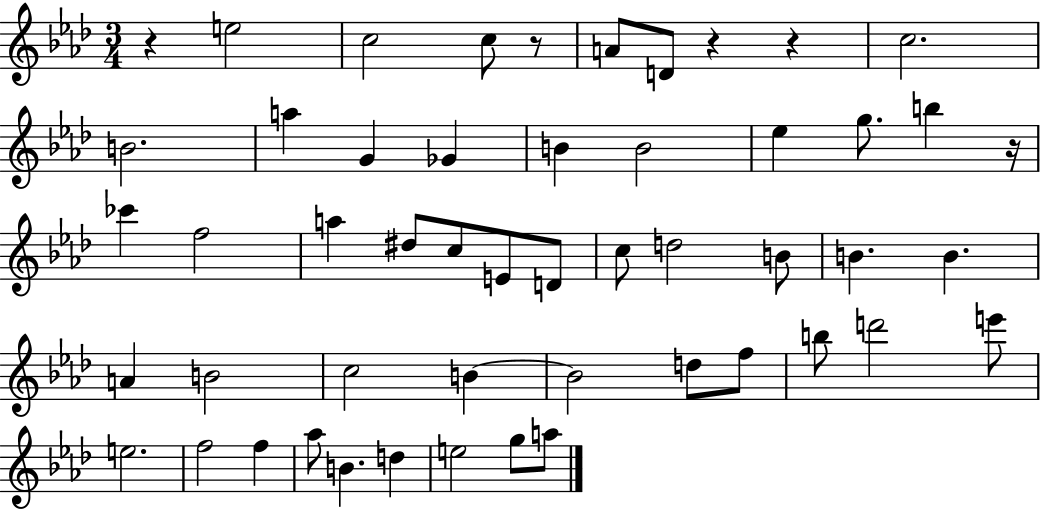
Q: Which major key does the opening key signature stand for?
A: Ab major